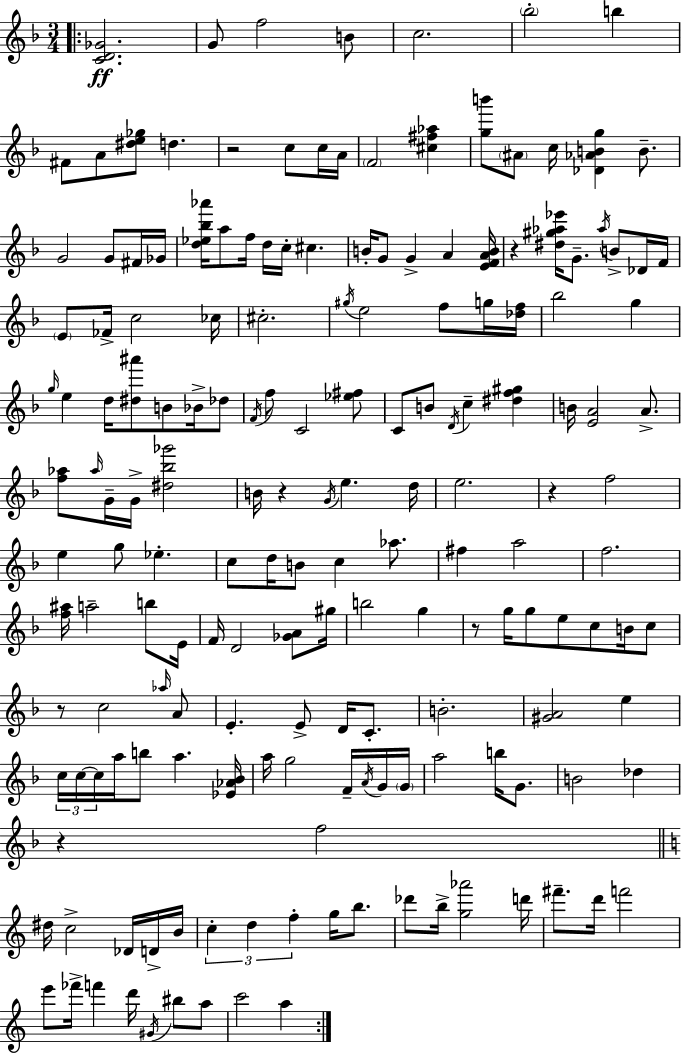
X:1
T:
M:3/4
L:1/8
K:Dm
|: !ff![CD_G]6 | G f4 =B | c6 | .b4 =b2 |
^F A [^de_g] =d3 | z4 c c/2 A/2 | F4 [^c^f_a]2 | [g=b'] ^A c/2 [_D_A=Bg]2 !tenuto!=B3/2 |
G4 G ^F/2 _G/2 | [d_eb_a']/2 =a f/2 d/2 .c/2 ^c3 | .=B/2 G !accent!G2 A2 [EFA=B]/2 | z2 [^d^g_a_e']/2 !tenuto!=G3/2 {/_a/2} !accent!=B _D/2 F/2 |
E !accent!_F/2 c4 _c/2 | .^c6 | {/^g/2} e4 f =g/2 [_df]/2 | b4 g2 |
{g/2} e2 d/2 [^d^a'] =B !accent!_B/2 _d | {/F/2} f C4 [_e^f] | C =B {/D/2} !tenuto!c2 [^df^g]2 | =B/2 [EA]4 !accent!A3/2 |
[f_a] {_a/2} !tenuto!G/2 !accent!G/2 [^db_g']4 | =B/2 z2 {/G/2} e3 d/2 | e6 | z2 f4 |
e2 g ._e3 | c d/2 =B c2 _a3/2 | ^f2 a4 | f6 |
[f^a]/2 !tenuto!=a4 =b E/2 | F/2 D4 [_GA] ^g/2 | =b4 g2 | z g/2 g e c =B/2 c |
z c4 {_a/2} =A | .E3 !accent!E D/2 .C3/2 | .=B6 | [^GA]4 e2 |
(3c/2 c/2- c/2 a/2 =b a3 [_E_A_B]/2 | a/2 g4 !tenuto!F/2 {/A/2} G/2 G/2 | a4 =b/2 G3/2 | =B4 _d2 |
z2 f4 ||
K:C
^d/2 !accent!c4 _D/2 !accent!=D/2 B/2 | (3.c2 d2 .f2 g/2 b3/2 | _d' !accent!b/2 [g_a']4 =d'/2 | !tenuto!^f'3/2 d'/2 =f'4 |
e' !accent!_f'/2 =f'2 d'/2 {/^G/2} ^b a | c'4 a2 :|